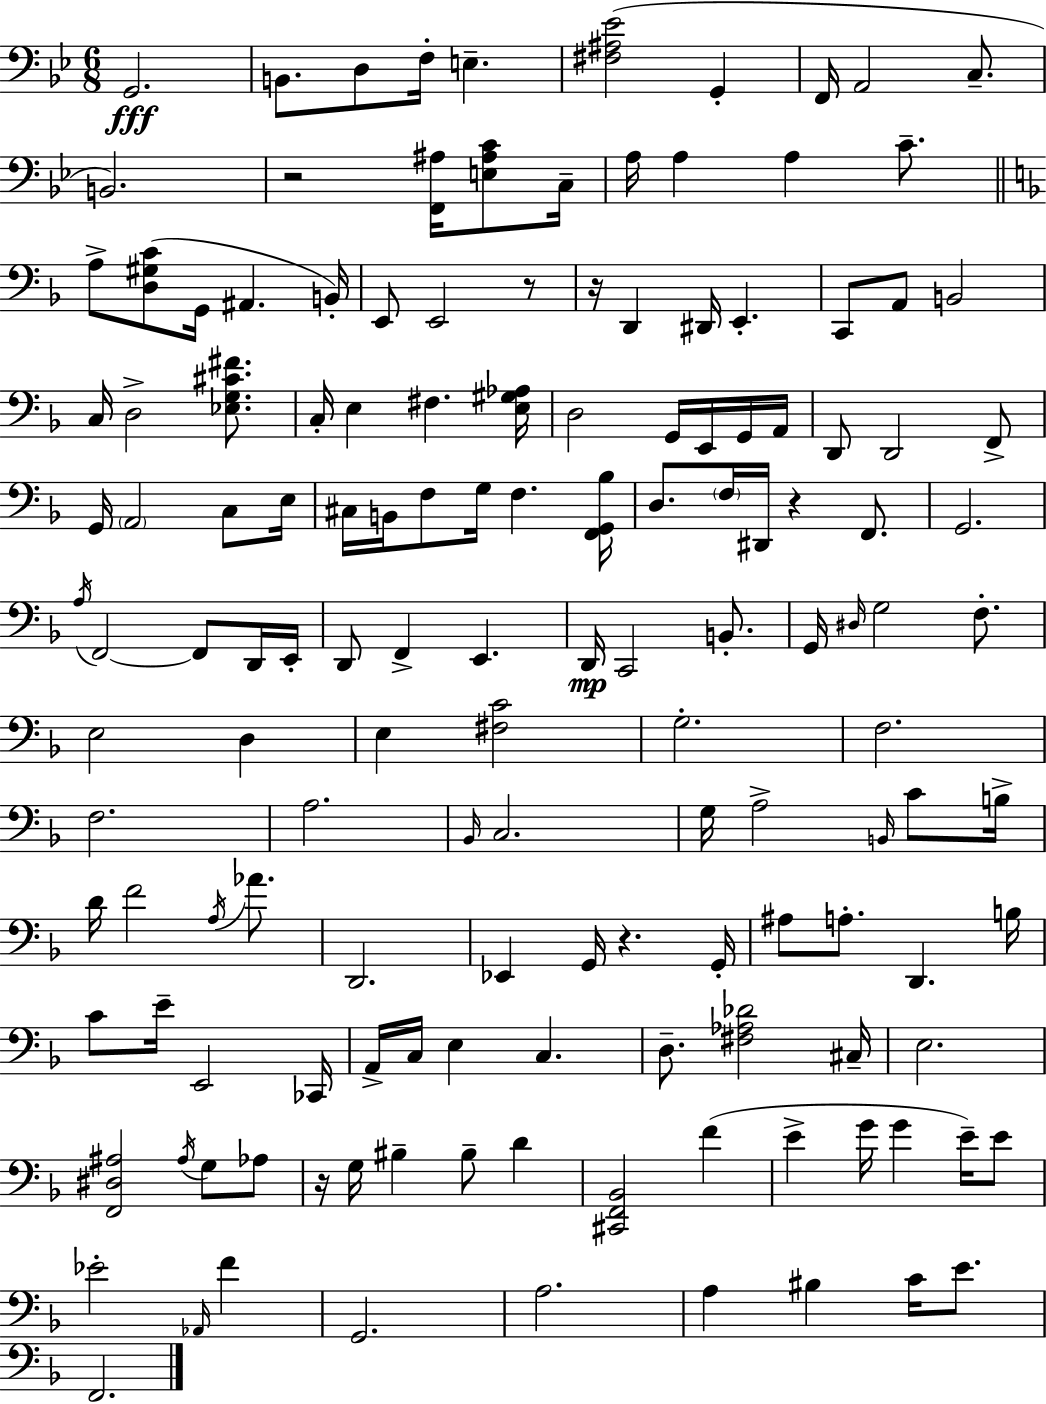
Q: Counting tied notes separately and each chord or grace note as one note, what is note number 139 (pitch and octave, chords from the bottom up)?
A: E4